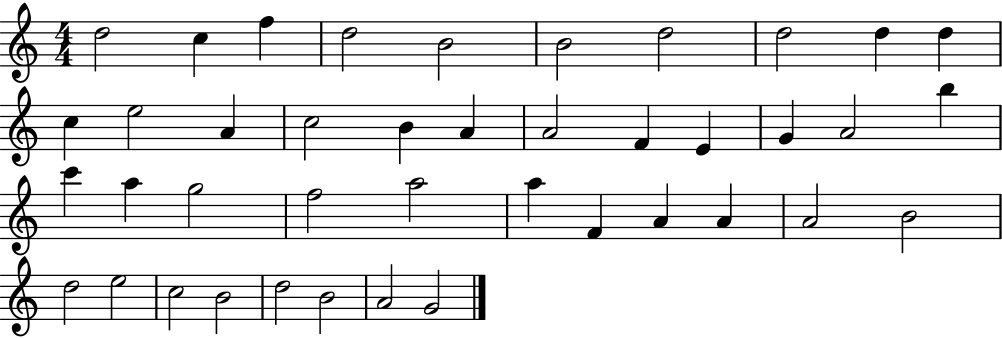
D5/h C5/q F5/q D5/h B4/h B4/h D5/h D5/h D5/q D5/q C5/q E5/h A4/q C5/h B4/q A4/q A4/h F4/q E4/q G4/q A4/h B5/q C6/q A5/q G5/h F5/h A5/h A5/q F4/q A4/q A4/q A4/h B4/h D5/h E5/h C5/h B4/h D5/h B4/h A4/h G4/h